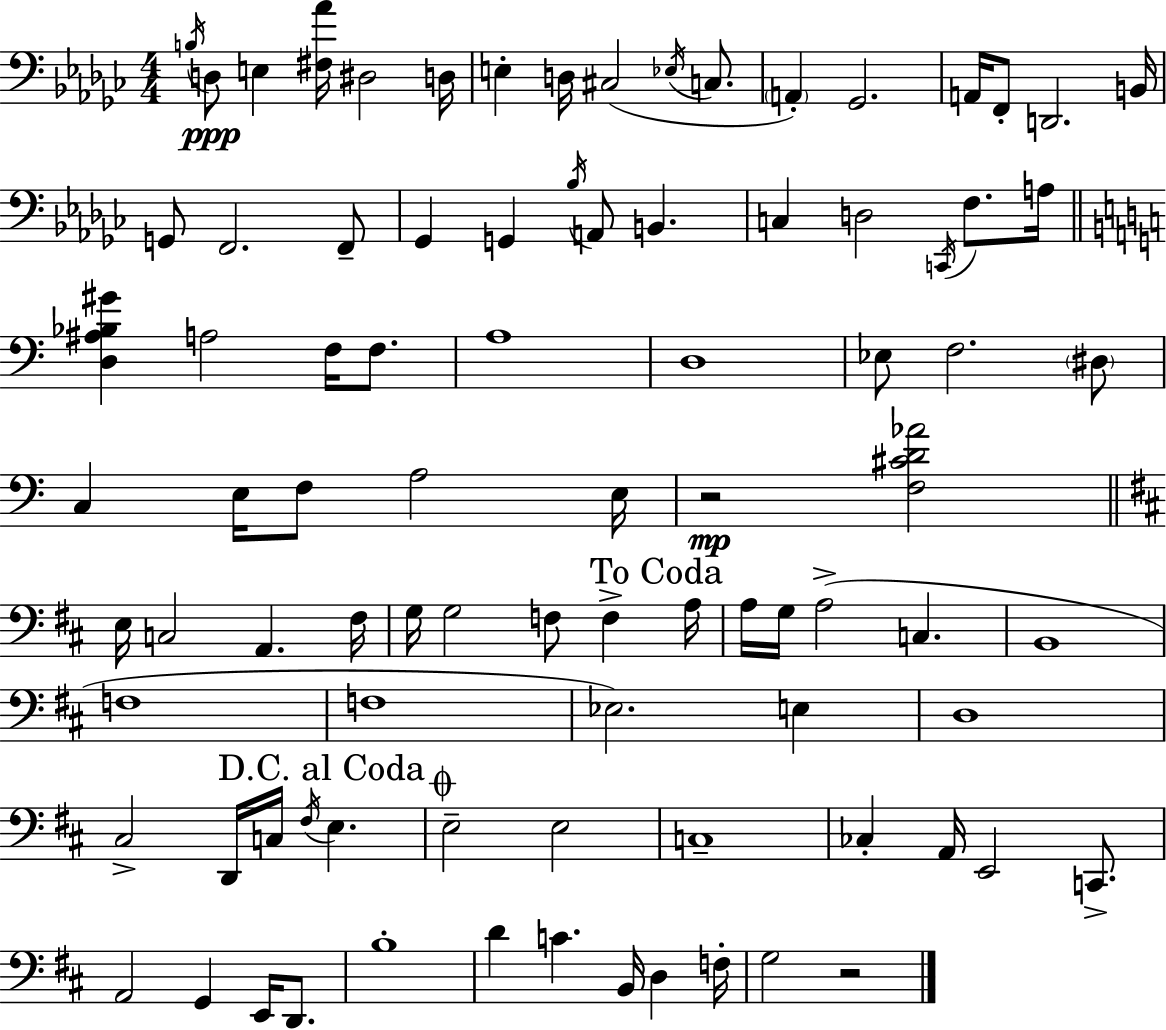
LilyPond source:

{
  \clef bass
  \numericTimeSignature
  \time 4/4
  \key ees \minor
  \acciaccatura { b16 }\ppp d8 e4 <fis aes'>16 dis2 d16 | e4-. d16 cis2( \acciaccatura { ees16 } c8. | \parenthesize a,4-.) ges,2. | a,16 f,8-. d,2. b,16 | \break g,8 f,2. f,8-- | ges,4 g,4 \acciaccatura { bes16 } a,8 b,4. | c4 d2 \acciaccatura { c,16 } f8. a16 | \bar "||" \break \key c \major <d ais bes gis'>4 a2 f16 f8. | a1 | d1 | ees8 f2. \parenthesize dis8 | \break c4 e16 f8 a2 e16 | r2\mp <f cis' d' aes'>2 | \bar "||" \break \key d \major e16 c2 a,4. fis16 | g16 g2 f8 f4-> a16 | \once \override Score.RehearsalMark.break-visibility = #begin-of-line-invisible \once \override Score.RehearsalMark.self-alignment-X = #RIGHT \mark "To Coda" a16 g16 a2->( c4. | b,1 | \break f1 | f1 | ees2.) e4 | d1 | \break cis2-> d,16 c16 \acciaccatura { fis16 } e4. | \once \override Score.RehearsalMark.break-visibility = #begin-of-line-invisible \once \override Score.RehearsalMark.self-alignment-X = #RIGHT \mark "D.C. al Coda" <>^\markup { \musicglyph "scripts.coda" } e2-- e2 | c1-- | ces4-. a,16 e,2 c,8.-> | \break a,2 g,4 e,16 d,8. | b1-. | d'4 c'4. b,16 d4 f16-. | g2 r2 | \break \bar "|."
}